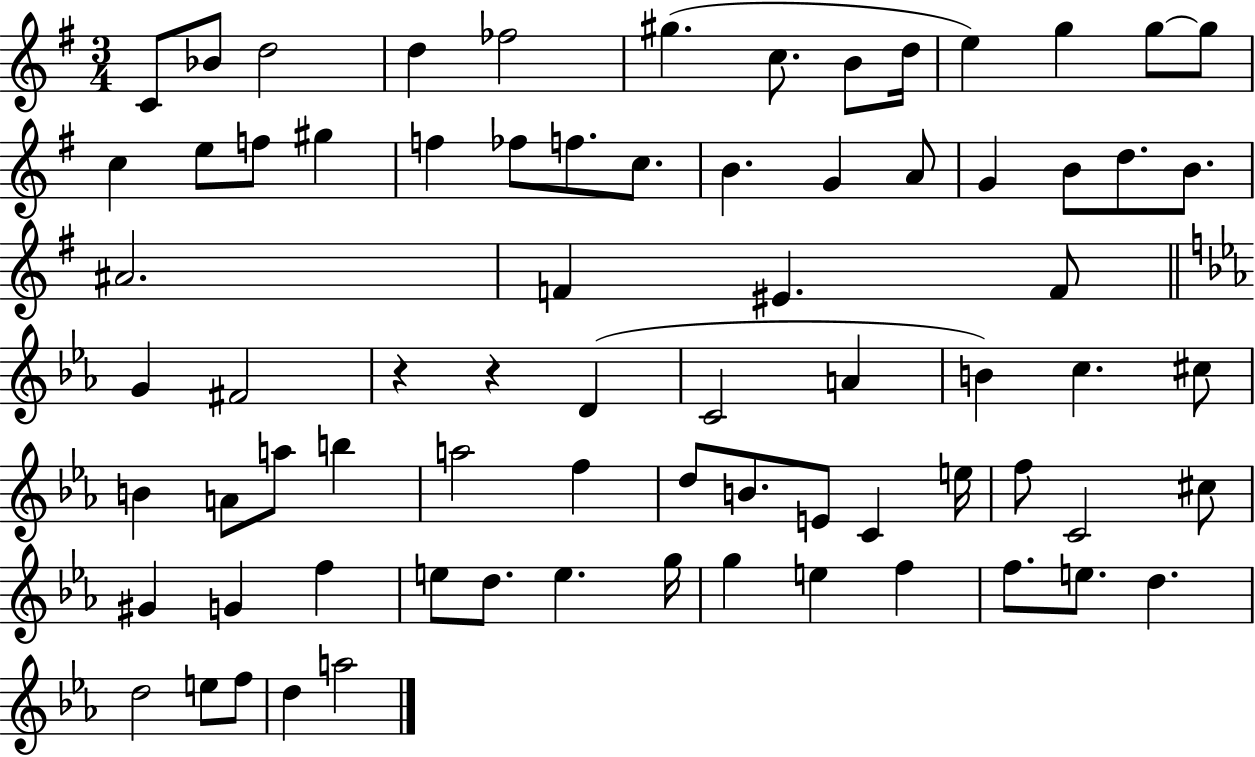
X:1
T:
M:3/4
L:1/8
K:G
C _B d4 | d2 _f4 | (^g3 c3/2 B d/2 | e2) g2 g- g |
c2 e =f ^g2 | =f2 _f =f3/2 c3/2 | B3 G2 A | G2 B d3/2 B3/2 |
^A6 | =F2 ^E3 =F ||
K:Eb
G2 ^F4 | z2 z2 (D2 | C4 =A2 | =B2) c3 ^c |
=B2 =A =a =b2 | =a4 f2 | d =B3/2 =E C2 =e/2 | f C4 ^c |
^G2 =G2 f2 | =e d3/2 =e3 g/2 | g2 =e2 f2 | f3/2 =e3/2 d3 |
d4 =e f | d2 =a4 |]